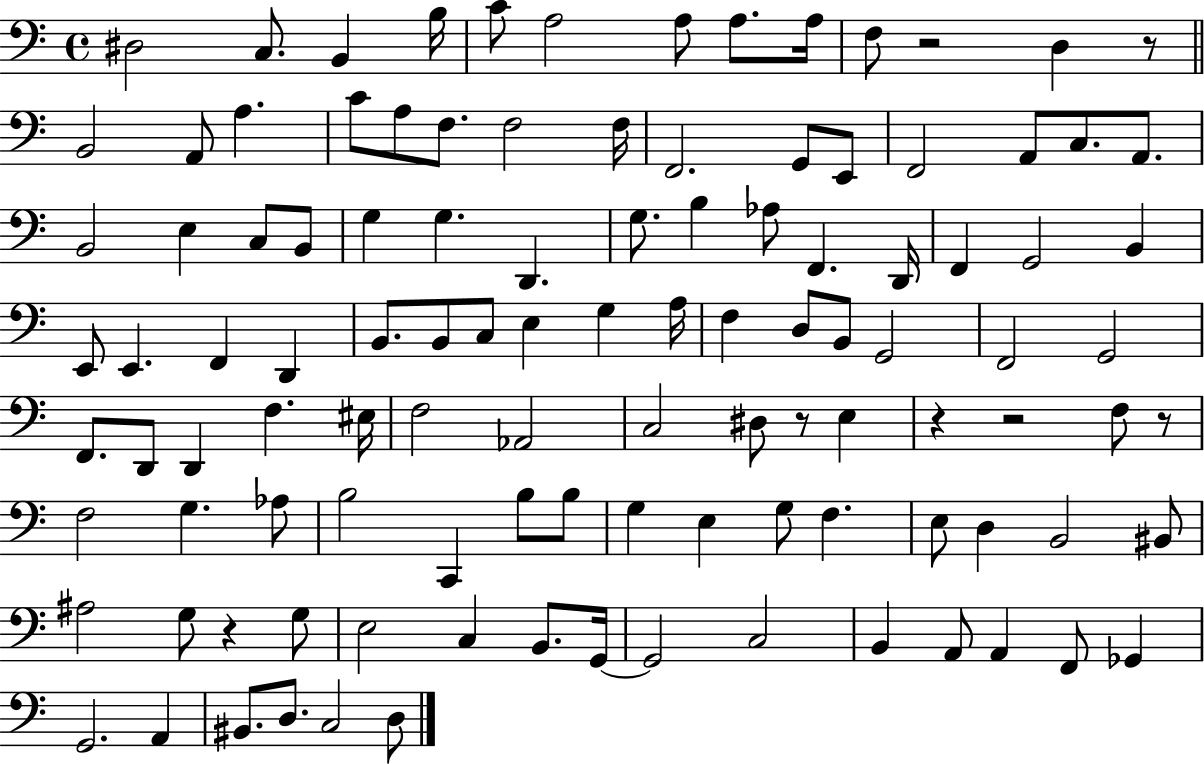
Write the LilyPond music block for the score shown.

{
  \clef bass
  \time 4/4
  \defaultTimeSignature
  \key c \major
  dis2 c8. b,4 b16 | c'8 a2 a8 a8. a16 | f8 r2 d4 r8 | \bar "||" \break \key c \major b,2 a,8 a4. | c'8 a8 f8. f2 f16 | f,2. g,8 e,8 | f,2 a,8 c8. a,8. | \break b,2 e4 c8 b,8 | g4 g4. d,4. | g8. b4 aes8 f,4. d,16 | f,4 g,2 b,4 | \break e,8 e,4. f,4 d,4 | b,8. b,8 c8 e4 g4 a16 | f4 d8 b,8 g,2 | f,2 g,2 | \break f,8. d,8 d,4 f4. eis16 | f2 aes,2 | c2 dis8 r8 e4 | r4 r2 f8 r8 | \break f2 g4. aes8 | b2 c,4 b8 b8 | g4 e4 g8 f4. | e8 d4 b,2 bis,8 | \break ais2 g8 r4 g8 | e2 c4 b,8. g,16~ | g,2 c2 | b,4 a,8 a,4 f,8 ges,4 | \break g,2. a,4 | bis,8. d8. c2 d8 | \bar "|."
}